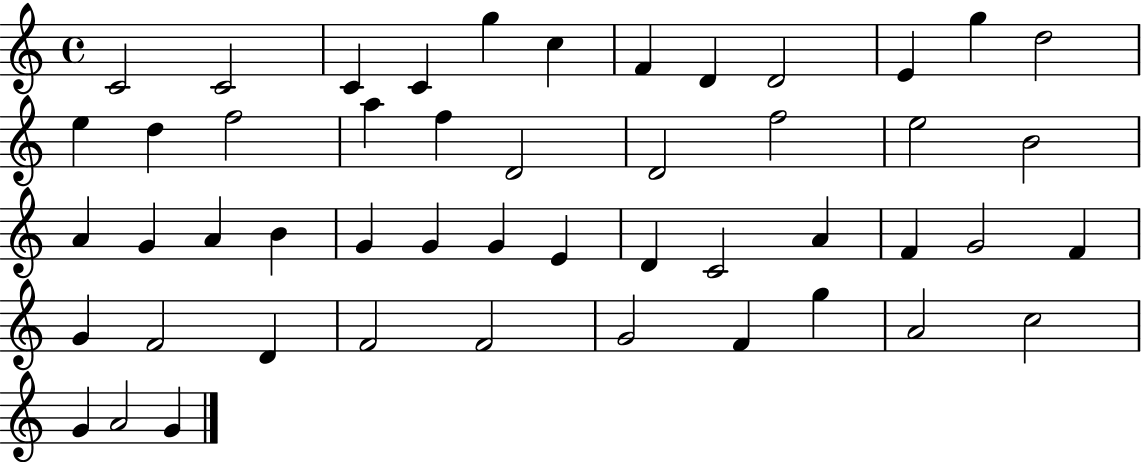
{
  \clef treble
  \time 4/4
  \defaultTimeSignature
  \key c \major
  c'2 c'2 | c'4 c'4 g''4 c''4 | f'4 d'4 d'2 | e'4 g''4 d''2 | \break e''4 d''4 f''2 | a''4 f''4 d'2 | d'2 f''2 | e''2 b'2 | \break a'4 g'4 a'4 b'4 | g'4 g'4 g'4 e'4 | d'4 c'2 a'4 | f'4 g'2 f'4 | \break g'4 f'2 d'4 | f'2 f'2 | g'2 f'4 g''4 | a'2 c''2 | \break g'4 a'2 g'4 | \bar "|."
}